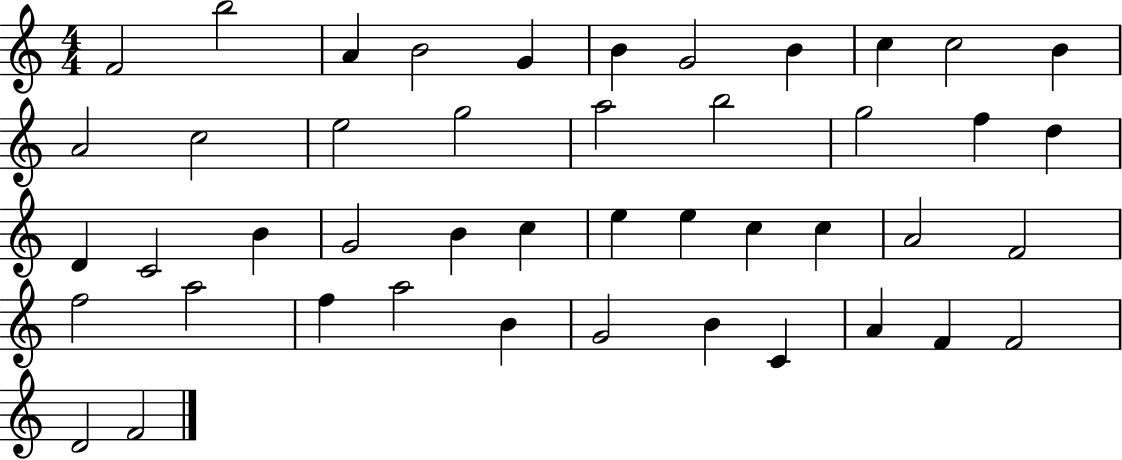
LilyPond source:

{
  \clef treble
  \numericTimeSignature
  \time 4/4
  \key c \major
  f'2 b''2 | a'4 b'2 g'4 | b'4 g'2 b'4 | c''4 c''2 b'4 | \break a'2 c''2 | e''2 g''2 | a''2 b''2 | g''2 f''4 d''4 | \break d'4 c'2 b'4 | g'2 b'4 c''4 | e''4 e''4 c''4 c''4 | a'2 f'2 | \break f''2 a''2 | f''4 a''2 b'4 | g'2 b'4 c'4 | a'4 f'4 f'2 | \break d'2 f'2 | \bar "|."
}